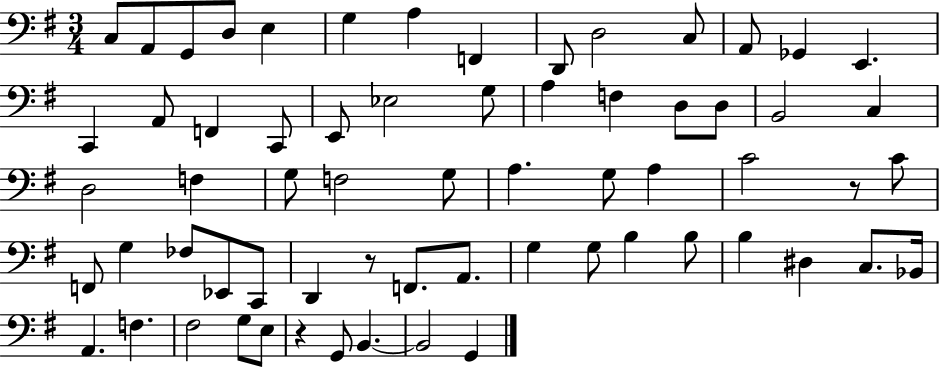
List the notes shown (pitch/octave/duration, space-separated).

C3/e A2/e G2/e D3/e E3/q G3/q A3/q F2/q D2/e D3/h C3/e A2/e Gb2/q E2/q. C2/q A2/e F2/q C2/e E2/e Eb3/h G3/e A3/q F3/q D3/e D3/e B2/h C3/q D3/h F3/q G3/e F3/h G3/e A3/q. G3/e A3/q C4/h R/e C4/e F2/e G3/q Fb3/e Eb2/e C2/e D2/q R/e F2/e. A2/e. G3/q G3/e B3/q B3/e B3/q D#3/q C3/e. Bb2/s A2/q. F3/q. F#3/h G3/e E3/e R/q G2/e B2/q. B2/h G2/q